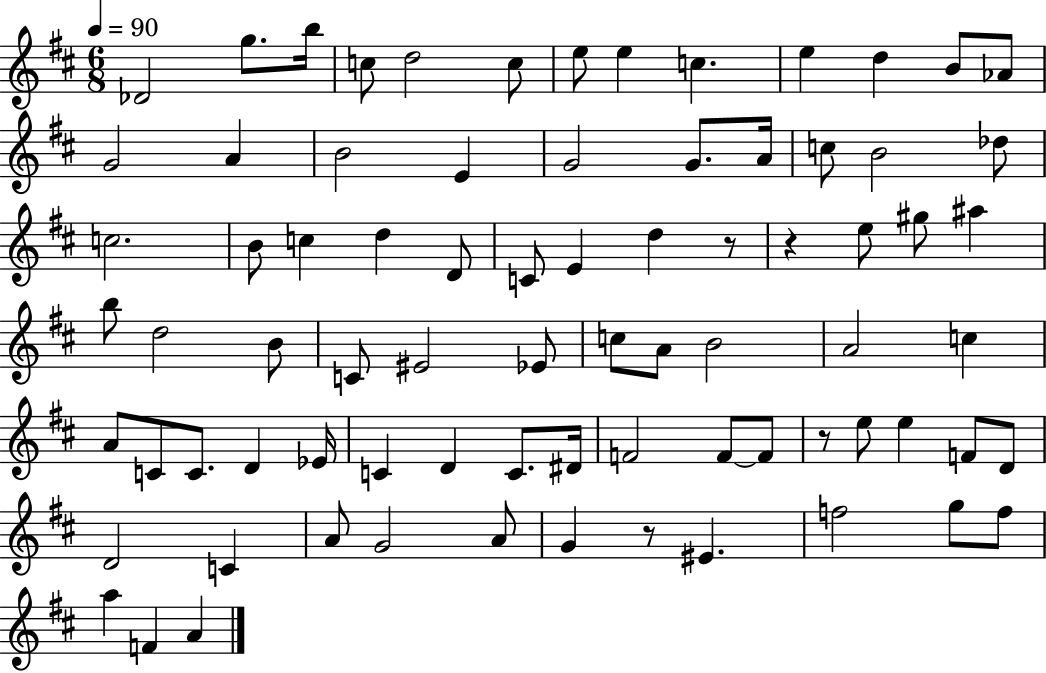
X:1
T:
M:6/8
L:1/8
Q:1/4=90
K:D
_D4 g3/2 b/2 | =c d4 =c | e e2 =c3 | e2 d2 B _A |
G4 A2 | B4 E2 | G4 G3/2 A/2 | =c B4 _d |
=c6 | B =c2 d2 D | =C E2 d2 z | z2 e ^g ^a2 |
b d4 B | =C ^E4 _E | =c A B4 | A4 =c2 |
A =C =C3/2 D2 _E/2 | =C2 D2 =C3/2 ^D/2 | =F4 =F- =F | z e e2 =F D |
D4 =C2 | A G4 A | G2 z ^E3 | =f4 g =f |
a2 =F2 A2 |]